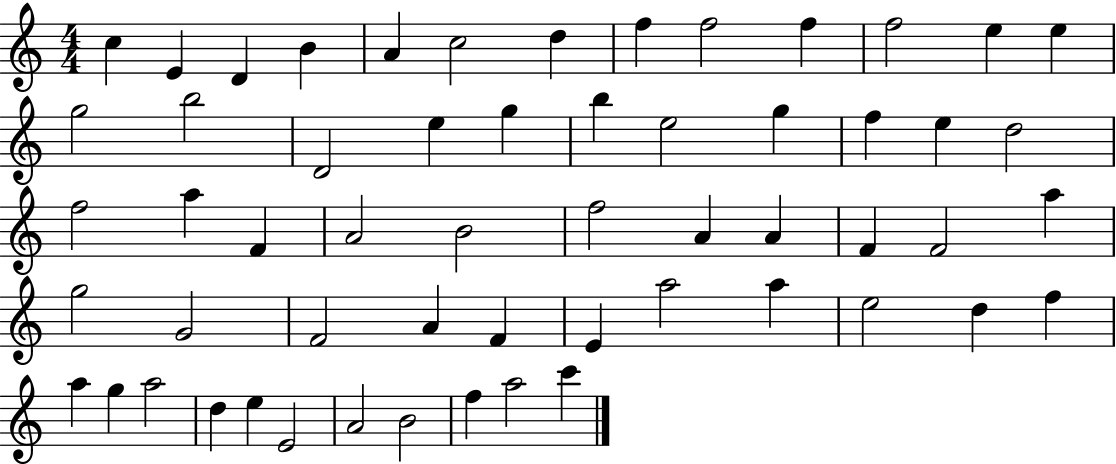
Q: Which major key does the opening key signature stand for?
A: C major